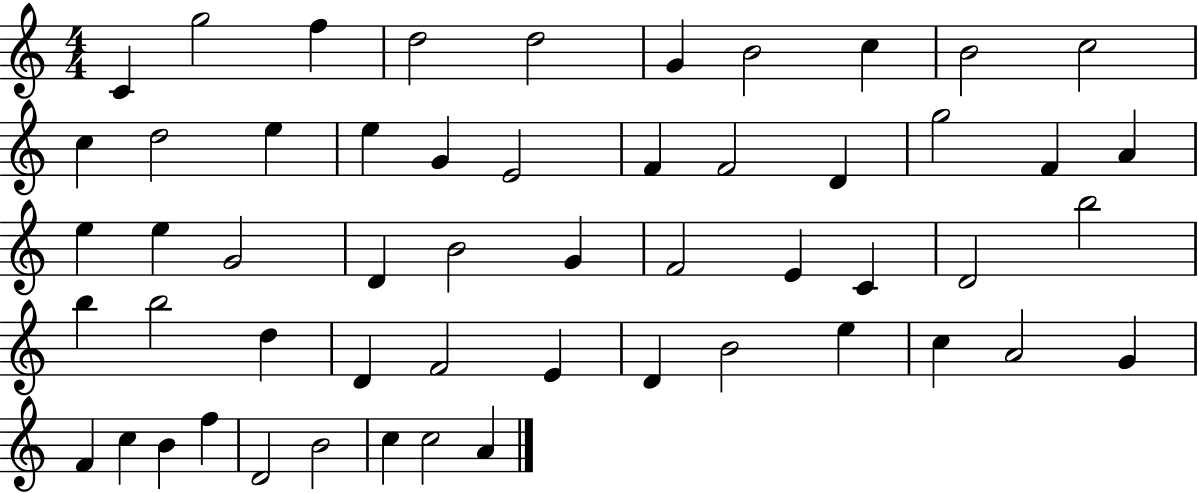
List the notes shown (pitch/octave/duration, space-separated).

C4/q G5/h F5/q D5/h D5/h G4/q B4/h C5/q B4/h C5/h C5/q D5/h E5/q E5/q G4/q E4/h F4/q F4/h D4/q G5/h F4/q A4/q E5/q E5/q G4/h D4/q B4/h G4/q F4/h E4/q C4/q D4/h B5/h B5/q B5/h D5/q D4/q F4/h E4/q D4/q B4/h E5/q C5/q A4/h G4/q F4/q C5/q B4/q F5/q D4/h B4/h C5/q C5/h A4/q